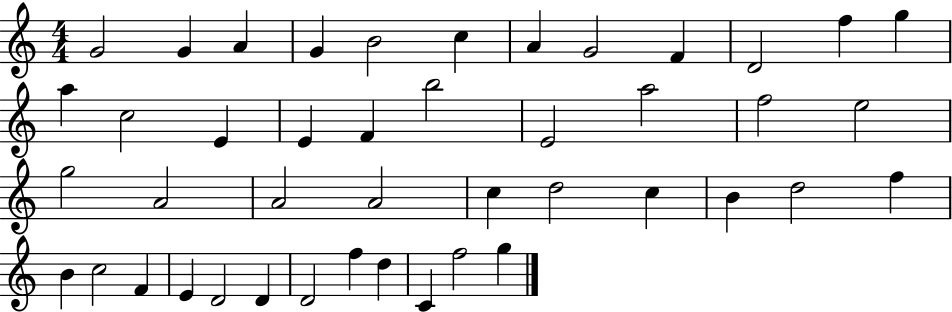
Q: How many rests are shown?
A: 0